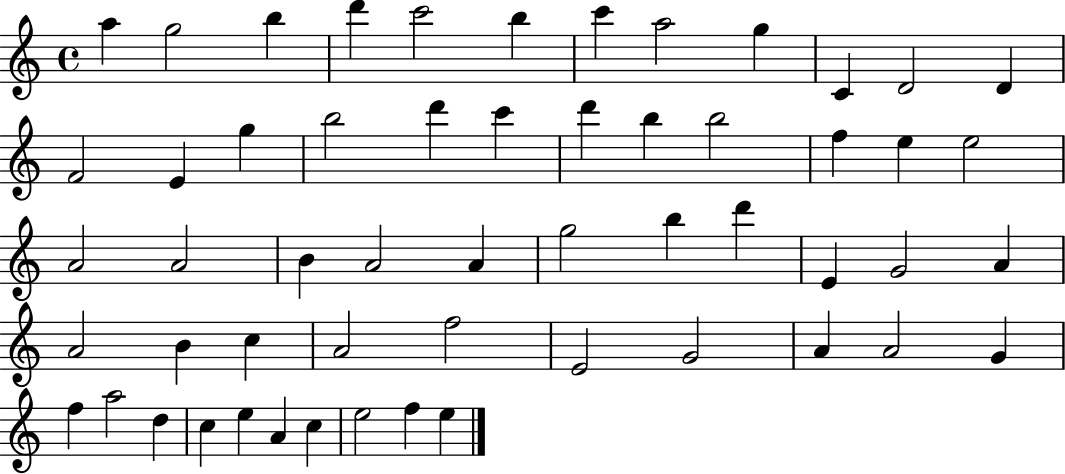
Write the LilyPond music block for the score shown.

{
  \clef treble
  \time 4/4
  \defaultTimeSignature
  \key c \major
  a''4 g''2 b''4 | d'''4 c'''2 b''4 | c'''4 a''2 g''4 | c'4 d'2 d'4 | \break f'2 e'4 g''4 | b''2 d'''4 c'''4 | d'''4 b''4 b''2 | f''4 e''4 e''2 | \break a'2 a'2 | b'4 a'2 a'4 | g''2 b''4 d'''4 | e'4 g'2 a'4 | \break a'2 b'4 c''4 | a'2 f''2 | e'2 g'2 | a'4 a'2 g'4 | \break f''4 a''2 d''4 | c''4 e''4 a'4 c''4 | e''2 f''4 e''4 | \bar "|."
}